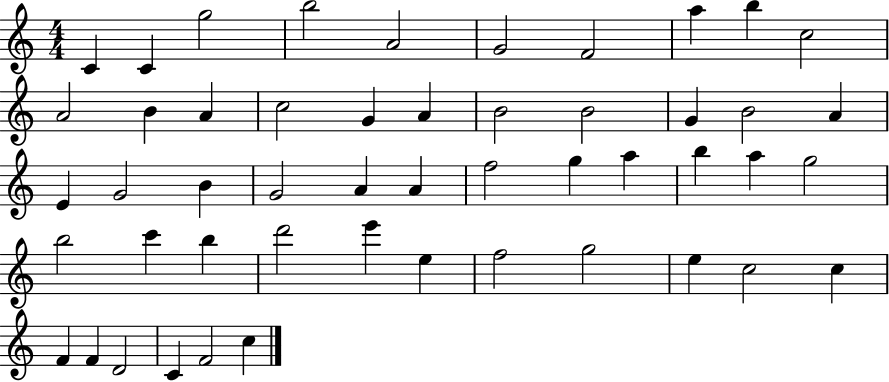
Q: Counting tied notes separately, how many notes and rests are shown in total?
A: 50